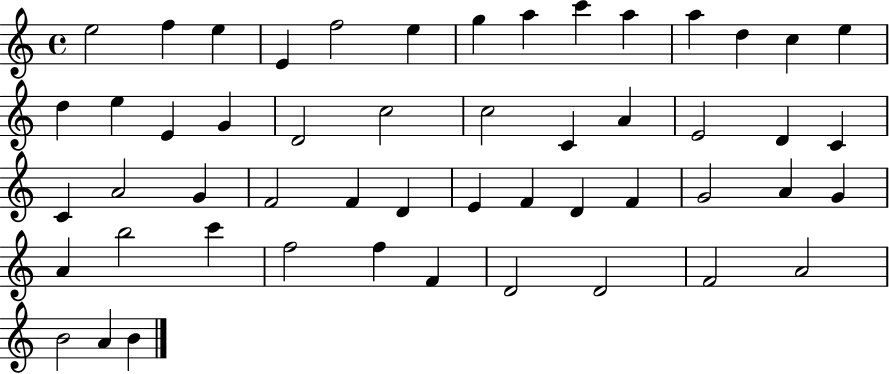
X:1
T:
M:C
L:1/8
K:C
e4 f2 e2 | E2 f4 e2 | g2 a2 c'2 a2 | a2 d2 c2 e2 |
d2 e2 E2 G2 | D4 c4 | c4 C2 A2 | E4 D2 C2 |
C2 A4 G2 | F4 F2 D2 | E2 F2 D2 F2 | G4 A2 G2 |
A2 b4 c'2 | f4 f2 F2 | D4 D4 | F4 A4 |
B4 A2 B2 |]